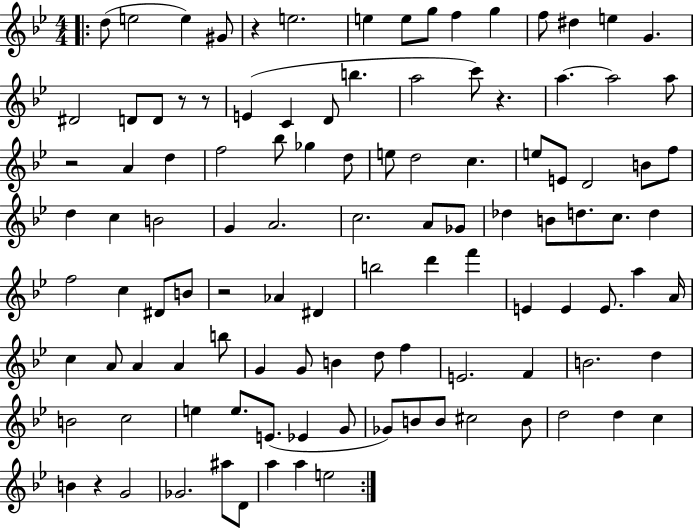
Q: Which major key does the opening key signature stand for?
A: Bb major